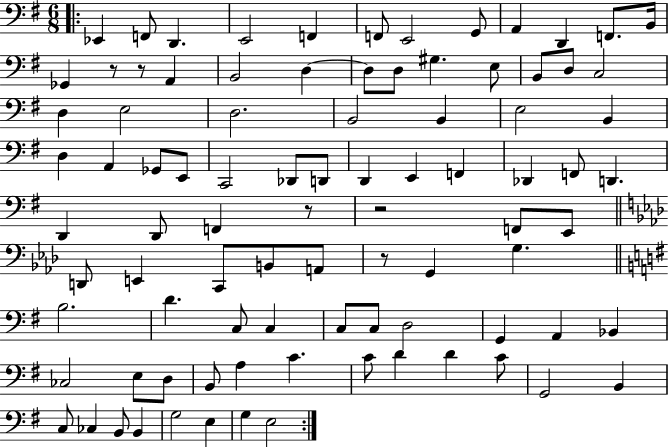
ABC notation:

X:1
T:
M:6/8
L:1/8
K:G clef=bass
|: _E,,2 =F,, D,,3 | E,,4 =F,,2 | =F,, E,,4 G,, | A,,2 D,,2 =F,,3/2 B,,/2 |
_G,,2 z z A,,2 | B,,4 D,2- | D, D, ^G,3 E, | B,, D, C,4 |
D,2 E,4 | D,6 | B,,4 B,,2 | E,4 B,,2 |
D,2 A,,2 _G,, E,, | C,,4 _D,, =D,, | D,,2 E,,2 =F,,2 | _D,,2 =F,, =D,,3 |
D,,2 D,, =F,,2 z | z4 =F,, E,, ||
K:Ab clef=bass
=D,, =E,,2 C,, =B,, =A,, | z G,,2 G,3 ||
K:Em clef=bass
B,6 | D3 C, C,2 | C, C, D,4 | G,,2 A,,2 _B,,2 |
_C,4 E, D, | B,, A,2 C3 | C D2 D2 C | G,,4 B,,2 |
C, _C,2 B,, B,,2 | G,4 E,2 | G,2 E,4 :|